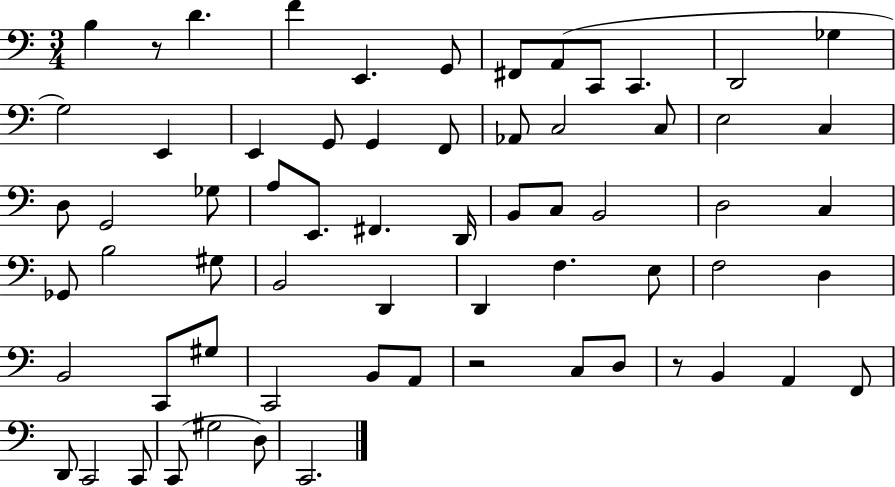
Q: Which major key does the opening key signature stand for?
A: C major